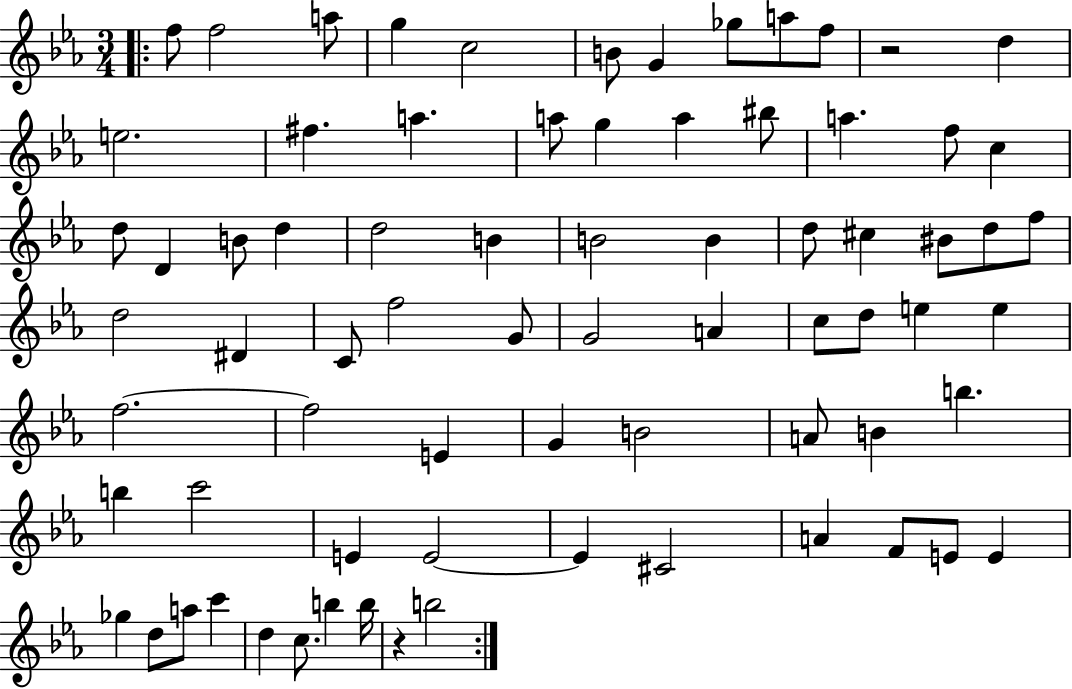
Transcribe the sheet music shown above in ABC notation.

X:1
T:
M:3/4
L:1/8
K:Eb
|: f f4 =a | g2 c4 | =B G2 _g =a f | z4 d2 |
=e6 | ^f3 =a3 | =a g2 =a2 ^b | =a3 f c2 |
d D2 =B d2 | d4 =B2 | =B4 =B2 | d ^c2 ^B d f |
d4 ^D2 | C f4 G | G4 =A2 | c d =e2 =e2 |
f6- | f4 =E2 | G2 =B4 | =A =B2 =b3 |
=b2 c'4 | =E2 =E4- | =E2 ^C4 | =A2 F =E =E2 |
_g2 d =a c'2 | d2 c3/2 =b2 =b/2 | z2 =b4 :|